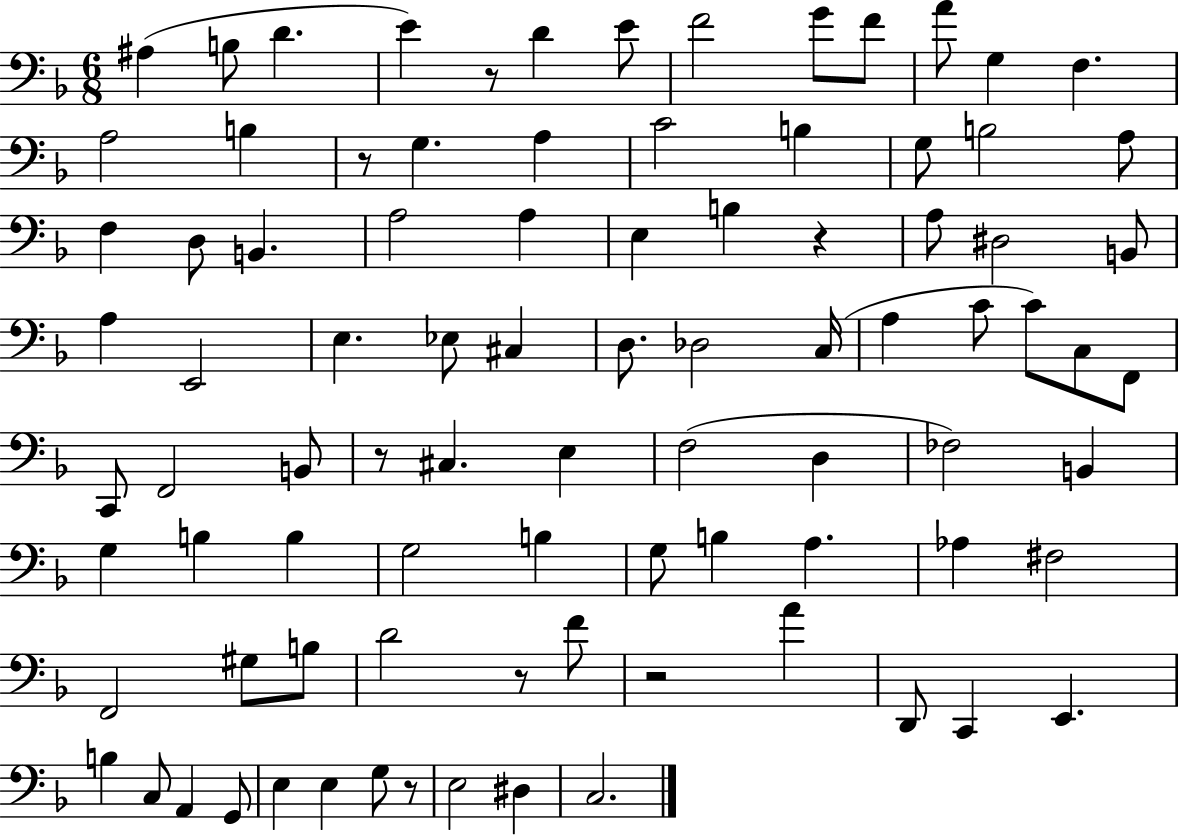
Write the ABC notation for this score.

X:1
T:
M:6/8
L:1/8
K:F clef=bass
(^A,2 =B, D3 | E2) z D2 E | F4 G F | A G,2 F,3 |
A,4 =B,2 | z G,3 A,2 | C4 =B,2 | G, =B,4 A, |
F,2 D, =B,,3 | A,4 A,2 | E,2 =B,2 z2 | A, ^D,4 =B,, |
A,2 E,,4 | E,3 _E, ^C,2 | D,3/2 _D,4 (C,/2 | A,2 C C) C, F,, |
C,, F,,4 =B,, | z ^C,3 E,2 | (F,4 D,2 | _F,4) =B,,2 |
G,2 =B,2 =B,2 | G,4 =B,2 | G, =B,2 A,3 | _A,2 ^F,4 |
F,,4 ^G, =B, | D4 z F | z4 A2 | D,, C,,2 E,,3 |
=B,2 C, A,,2 G,, | E,2 E,2 G, z | E,4 ^D,2 | C,6 |]